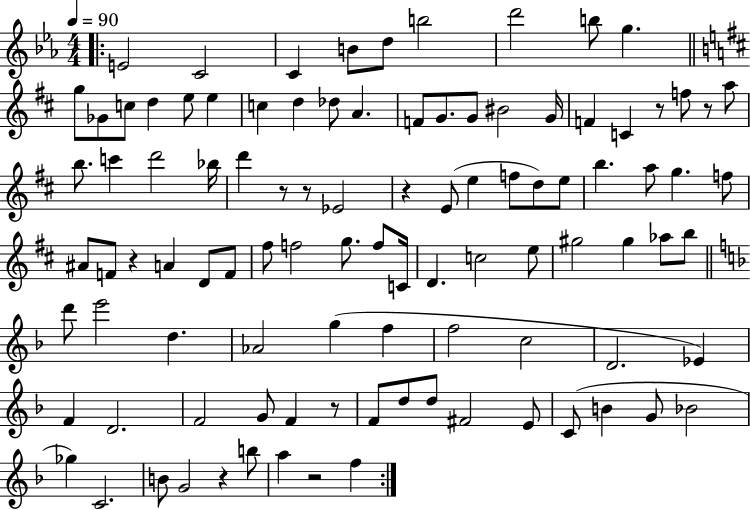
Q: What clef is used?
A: treble